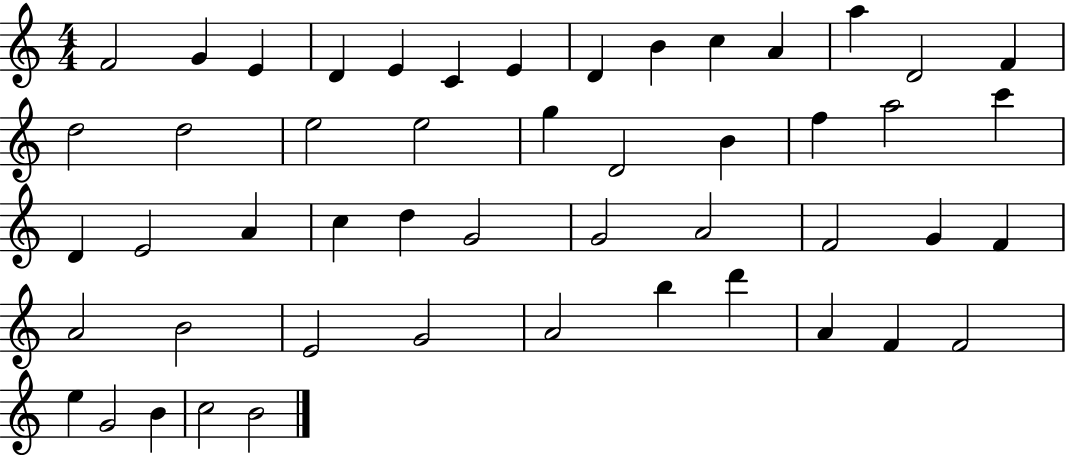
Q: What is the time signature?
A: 4/4